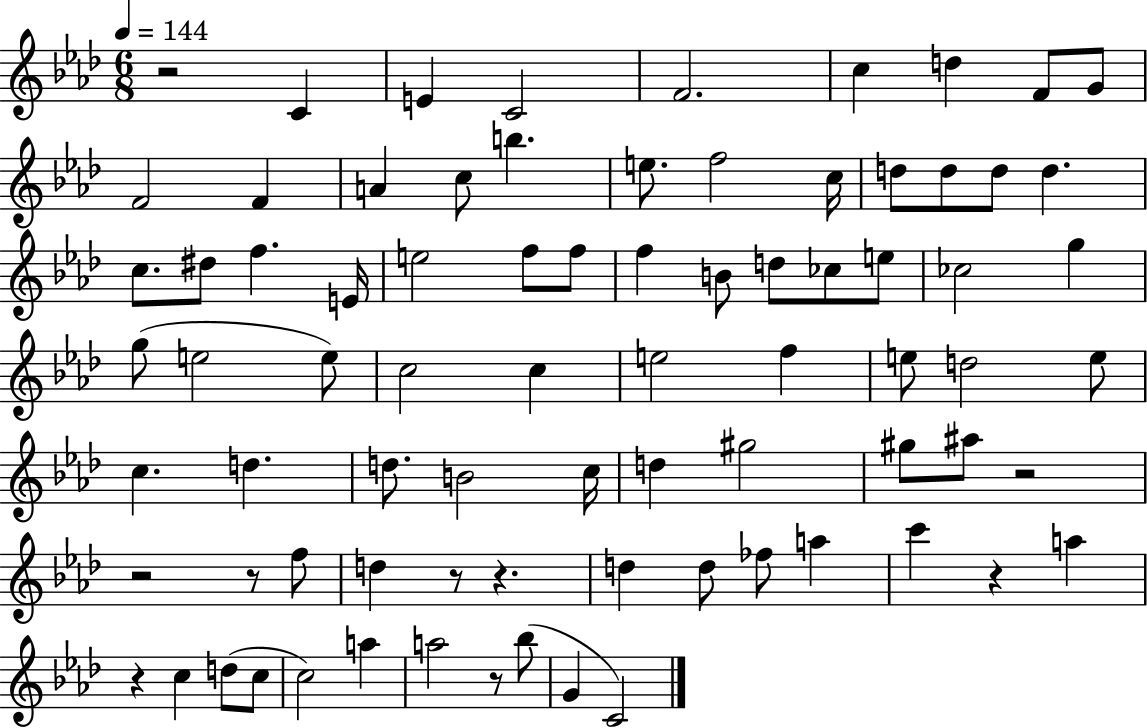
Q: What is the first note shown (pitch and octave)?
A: C4